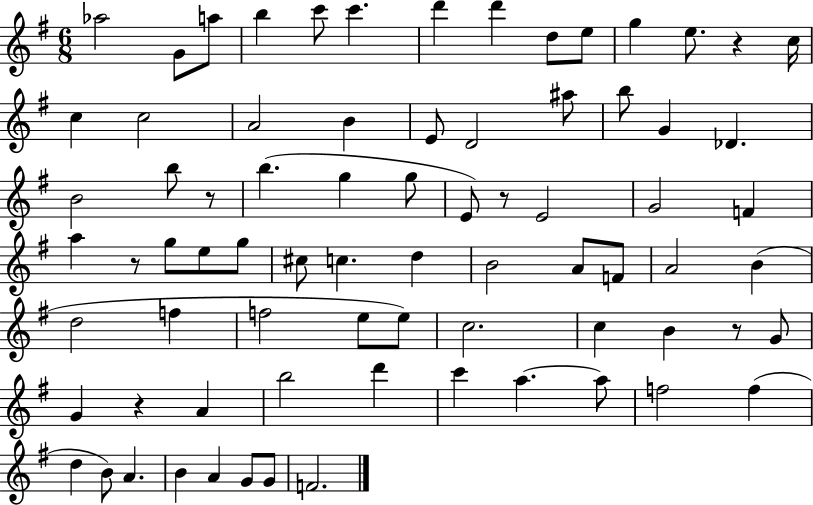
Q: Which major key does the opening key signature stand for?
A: G major